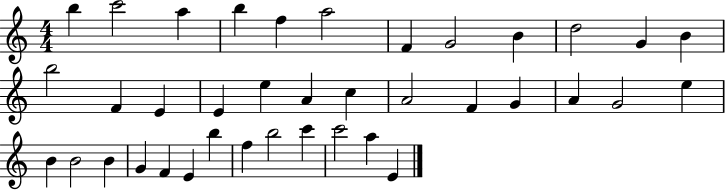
B5/q C6/h A5/q B5/q F5/q A5/h F4/q G4/h B4/q D5/h G4/q B4/q B5/h F4/q E4/q E4/q E5/q A4/q C5/q A4/h F4/q G4/q A4/q G4/h E5/q B4/q B4/h B4/q G4/q F4/q E4/q B5/q F5/q B5/h C6/q C6/h A5/q E4/q